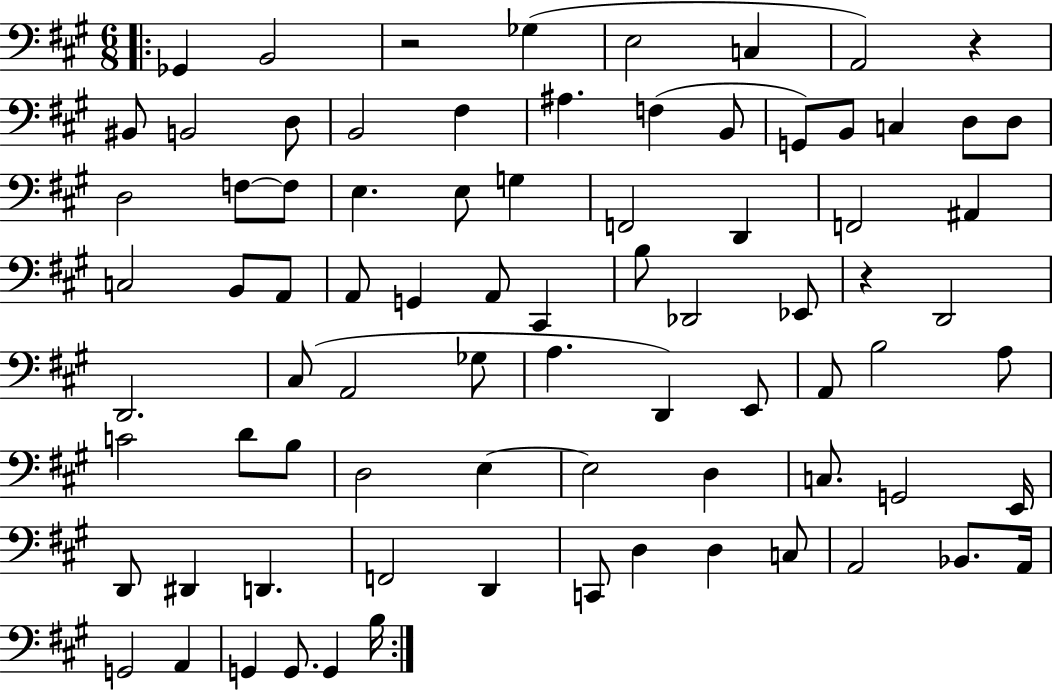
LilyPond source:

{
  \clef bass
  \numericTimeSignature
  \time 6/8
  \key a \major
  \repeat volta 2 { \bar ".|:" ges,4 b,2 | r2 ges4( | e2 c4 | a,2) r4 | \break bis,8 b,2 d8 | b,2 fis4 | ais4. f4( b,8 | g,8) b,8 c4 d8 d8 | \break d2 f8~ f8 | e4. e8 g4 | f,2 d,4 | f,2 ais,4 | \break c2 b,8 a,8 | a,8 g,4 a,8 cis,4 | b8 des,2 ees,8 | r4 d,2 | \break d,2. | cis8( a,2 ges8 | a4. d,4) e,8 | a,8 b2 a8 | \break c'2 d'8 b8 | d2 e4~ | e2 d4 | c8. g,2 e,16 | \break d,8 dis,4 d,4. | f,2 d,4 | c,8 d4 d4 c8 | a,2 bes,8. a,16 | \break g,2 a,4 | g,4 g,8. g,4 b16 | }
}